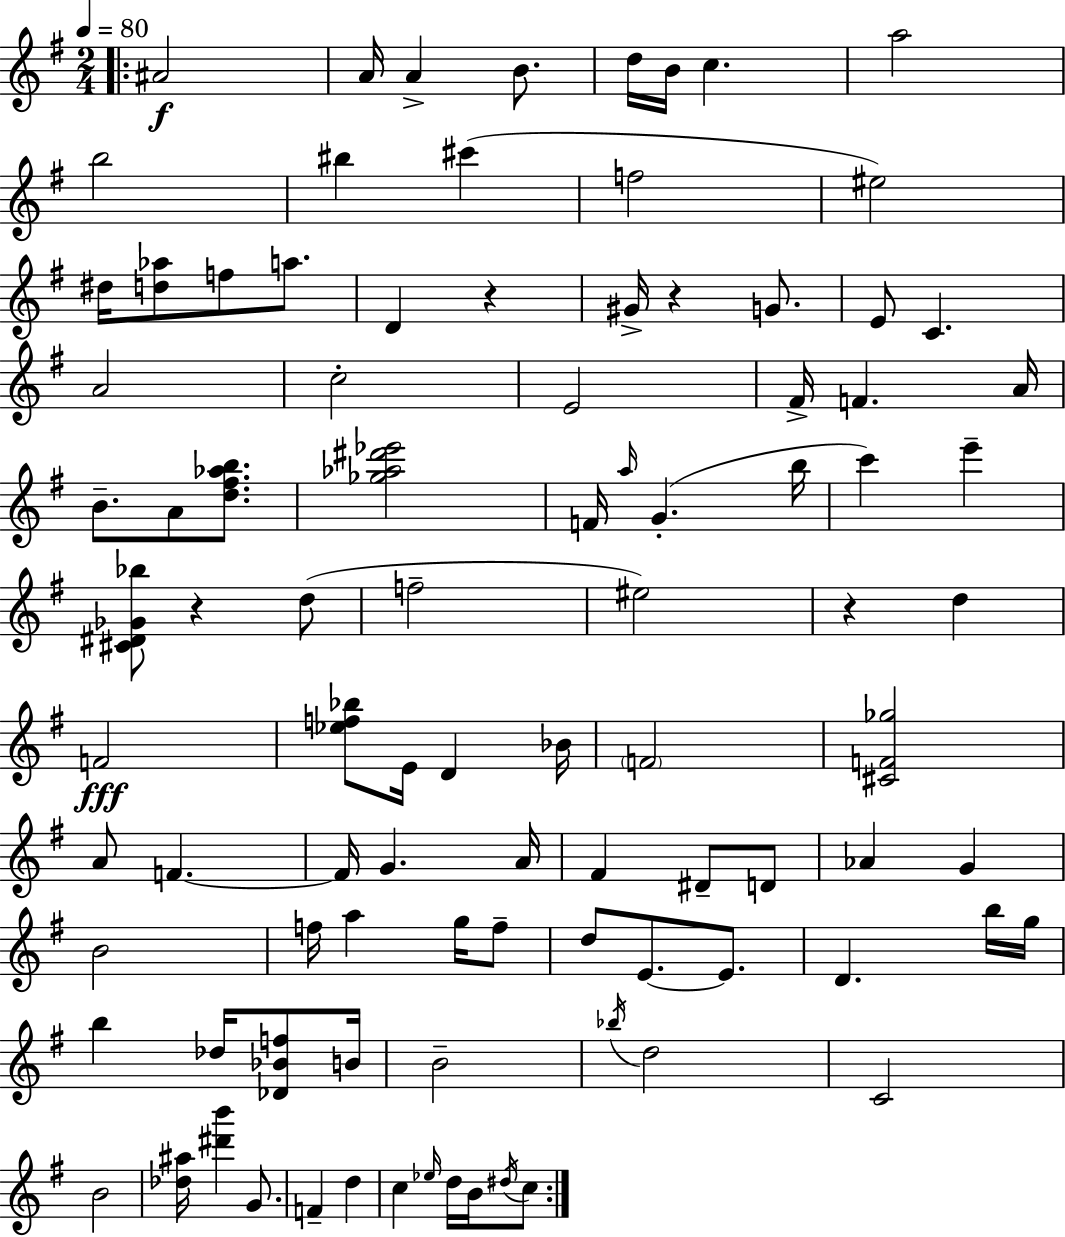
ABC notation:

X:1
T:
M:2/4
L:1/8
Q:1/4=80
K:G
|: !f!^A4 | A/2 !accent!A2 B3/2 | d/2 B/2 c3 | a4 |
b4 | ^b2 (^c'2 | =f4 | ^e4) |
^d/2 [=d_a] =f =a3/2 | D2 z2 | !accent!^G/2 z2 =G3/2 | E C3 |
A4 | .c4 | E4 | !accent!F/2 =F3 A/2 |
!tenuto!B3/2 A [df_ab]3/2 | [_g_a^d'_e']4 | =F/2 {a/2} (.G3 b/2 | c'2) !tenuto!e'2 |
[^C^D_G_b] z2 (=d | !tenuto!=f4 | ^e4) | z2 d2 |
!fff!=F4 | [_e=f_b] =E/2 D2 _B/2 | =F4 | [^C=F_g]4 |
A =F3- | =F/2 G3 A/2 | F2 !tenuto!^D =D | _A2 G2 |
B4 | =f/2 a2 g/2 !tenuto!=f | d E3/2- E3/2 | D3 b/2 g/2 |
b2 _d/2 [_D_B=f] =B/2 | !tenuto!B4 | {/_b/2} d4 | C4 |
B4 | [_d^a]/2 [^d'b']2 G3/2 | !tenuto!=F2 d2 | c2 {_e/2} d/2 B/2 {/^d/2} c :|